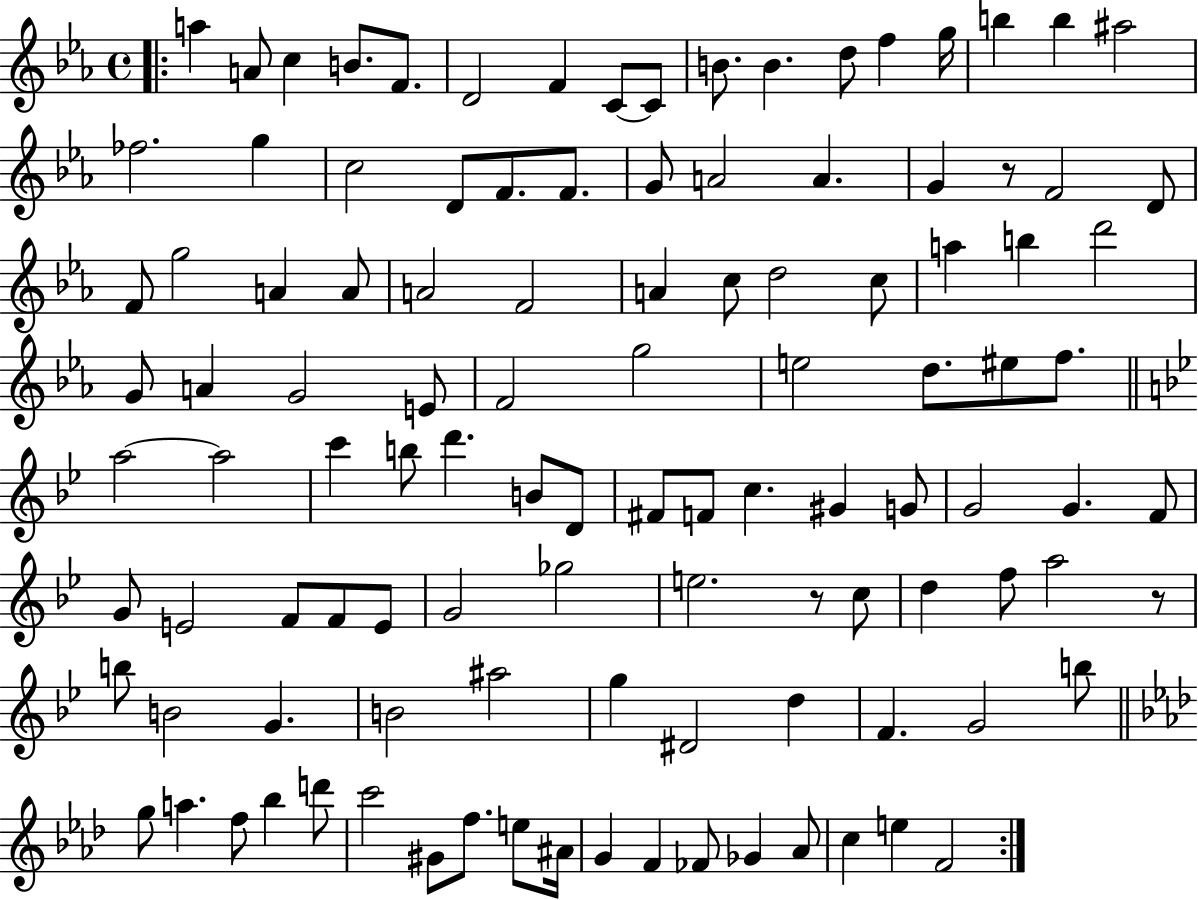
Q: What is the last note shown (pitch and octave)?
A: F4